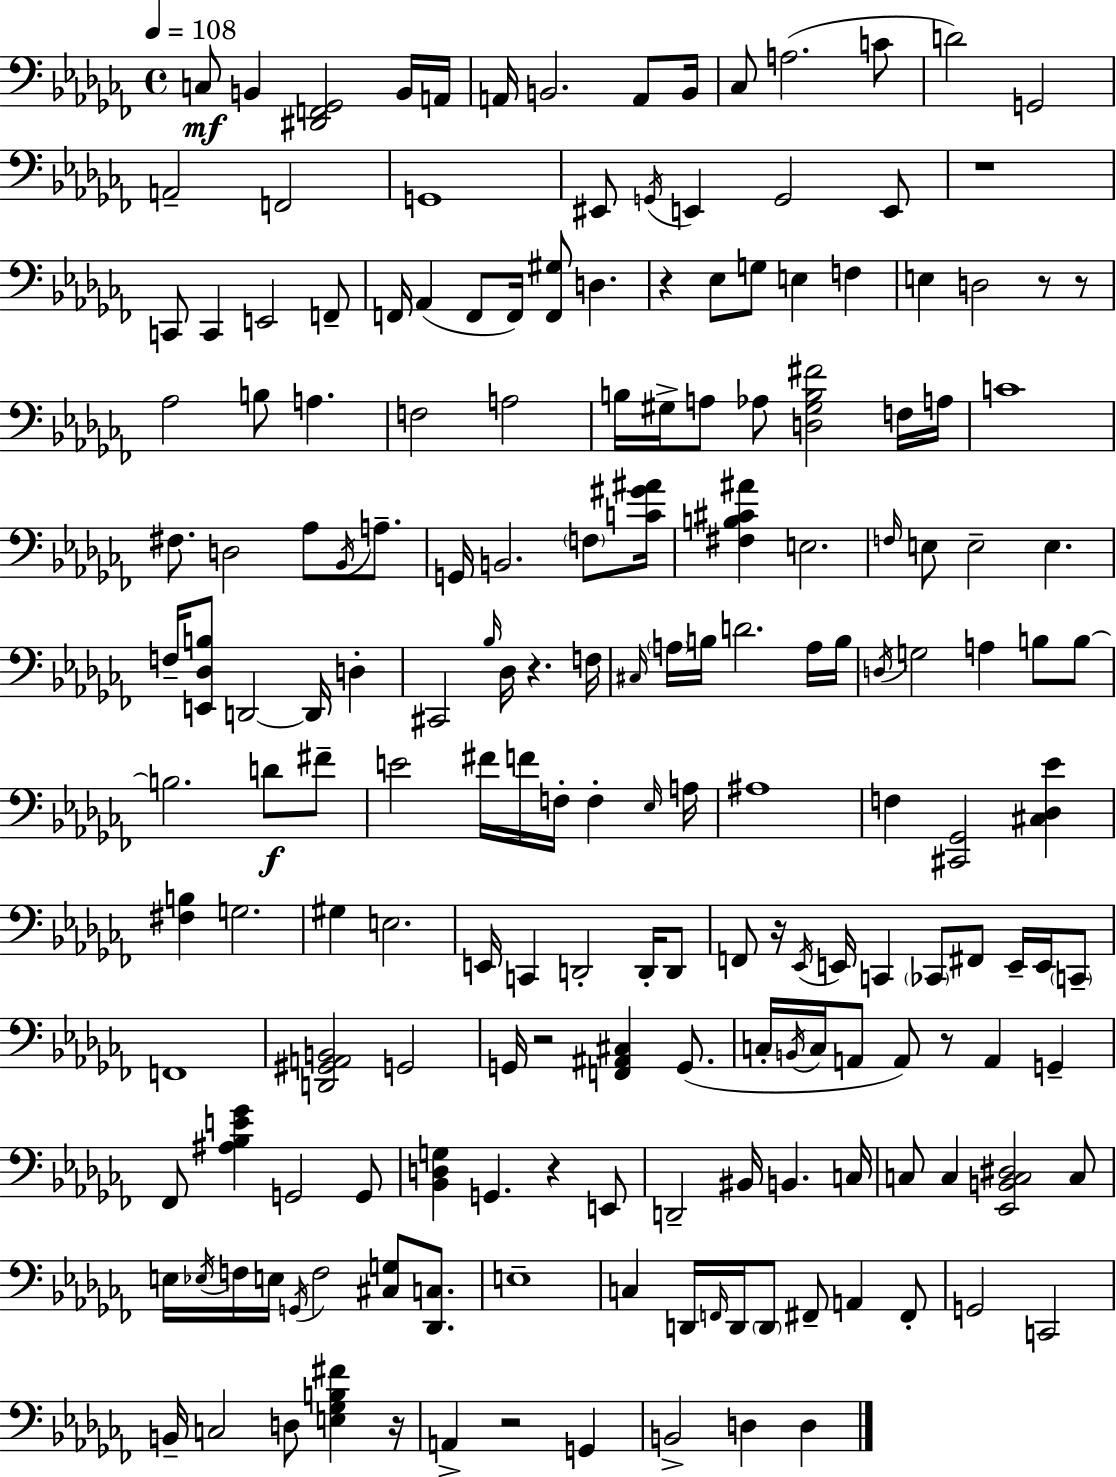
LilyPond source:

{
  \clef bass
  \time 4/4
  \defaultTimeSignature
  \key aes \minor
  \tempo 4 = 108
  c8\mf b,4 <dis, f, ges,>2 b,16 a,16 | a,16 b,2. a,8 b,16 | ces8 a2.( c'8 | d'2) g,2 | \break a,2-- f,2 | g,1 | eis,8 \acciaccatura { g,16 } e,4 g,2 e,8 | r1 | \break c,8 c,4 e,2 f,8-- | f,16 aes,4( f,8 f,16) <f, gis>8 d4. | r4 ees8 g8 e4 f4 | e4 d2 r8 r8 | \break aes2 b8 a4. | f2 a2 | b16 gis16-> a8 aes8 <d gis b fis'>2 f16 a16 | c'1 | \break fis8. d2 aes8 \acciaccatura { bes,16 } a8.-- | g,16 b,2. \parenthesize f8 <c' gis' ais'>16 | <fis b cis' ais'>4 e2. | \grace { f16 } e8 e2-- e4. | \break f16-- <e, des b>8 d,2~ d,16 d4-. | cis,2 \grace { bes16 } des16 r4. f16 | \grace { cis16 } \parenthesize a16 b16 d'2. a16 b16 | \acciaccatura { d16 } g2 a4 b8 b8~ | \break b2. d'8\f fis'8-- | e'2 fis'16 f'16 f16-. f4-. \grace { ees16 } a16 | ais1 | f4 <cis, ges,>2 <cis des ees'>4 | \break <fis b>4 g2. | gis4 e2. | e,16 c,4 d,2-. d,16-. d,8 | f,8 r16 \acciaccatura { ees,16 } e,16 c,4 \parenthesize ces,8 fis,8 e,16-- e,16 \parenthesize c,8-- | \break f,1 | <d, gis, a, b,>2 g,2 | g,16 r2 <f, ais, cis>4 g,8.( | c16-. \acciaccatura { b,16 } c16 a,8 a,8) r8 a,4 g,4-- | \break fes,8 <ais bes e' ges'>4 g,2 g,8 | <bes, d g>4 g,4. r4 e,8 | d,2-- bis,16 b,4. c16 | c8 c4 <ees, b, c dis>2 c8 | \break e16 \acciaccatura { ees16 } f16 e16 \acciaccatura { g,16 } f2 <cis g>8 <des, c>8. | e1-- | c4 d,16 \grace { f,16 } d,16 \parenthesize d,8 fis,8-- a,4 fis,8-. | g,2 c,2 | \break b,16-- c2 d8 <e ges b fis'>4 r16 | a,4-> r2 g,4 | b,2-> d4 d4 | \bar "|."
}